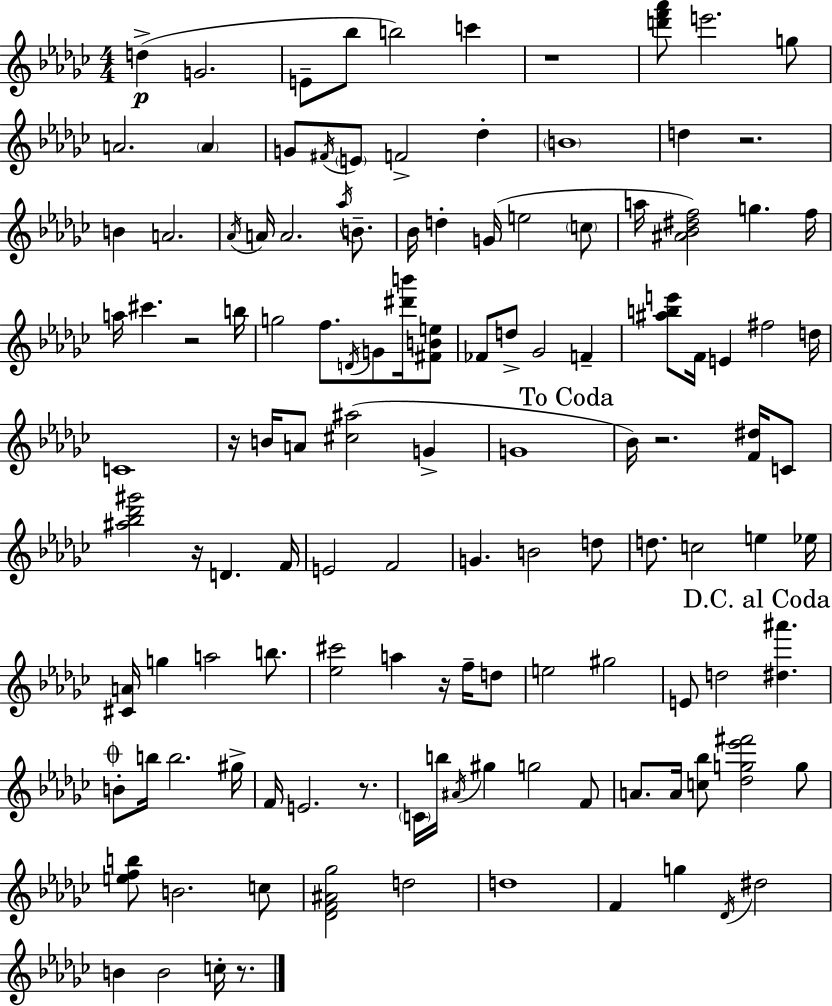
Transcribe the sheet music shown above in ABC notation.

X:1
T:
M:4/4
L:1/8
K:Ebm
(!p!!accent!=d2 =G6 | !tenuto!=E b =b4) =c'2 | z8 | [=d'f'a'] =e'6 =g |
=A6 =A2 | =G {/^F/2} =E !accent!=F4 .d2 | =B8 | =d2 z6 |
=B2 =A6 | {/A/2} =A/2 =A6 {/_a/2} !tenuto!=B3/2 | B/2 .=d2 (=G/2 =e4 =c | =a/2 [^AB^df]4) =g3 f/2 |
=a/2 ^c'3 z4 =b/2 | =g4 f3/2 {/=D/2} =G [^d'=b']/2 [^F=B=e] | _F !accent!=d G4 !tenuto!=F2 | [^a=b=e'] F/2 =E2 ^f4 =d/2 |
=C8 | z/2 =B/2 =A ([^c^a]4 !accent!=G2 | =G8 "^To Coda"| B/2) z6 [F^d]/2 =C |
[^abd'^g']4 z/2 =D3 F/2 | =E4 F4 | =G3 =B4 =d | =d3/2 =c4 =e2 _e/2 |
[^C=A]/2 =g2 =a4 =b3/2 | [e^c']4 =a2 z/2 !tenuto!f/2 =d | =e4 ^g4 | =E =d4 [^d^a']3 "^D.C. al Coda"|
!coda!.=B =b/2 =b6 !accent!^g/2 | F/2 =E6 z3/2 | =C/2 =b/2 {/^A/2} ^g2 =g4 F | =A3/2 =A/2 [=cb] [d=ge'^f']4 =g |
[=ef=b] =B6 =c | [DF^Ag]4 =d4 | =d8 | F2 =g2 {/D/2} ^d4 |
=B2 =B4 .=c/2 z3/2 |]